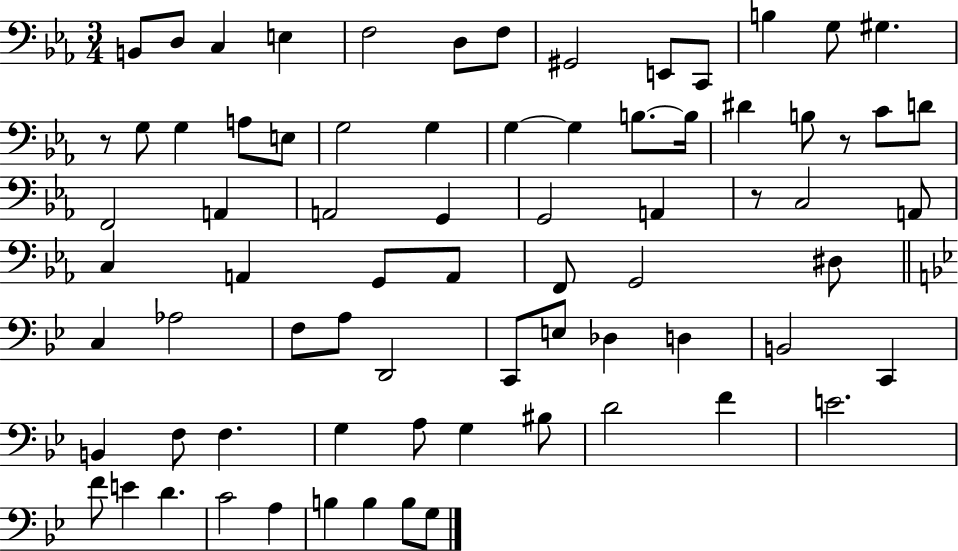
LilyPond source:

{
  \clef bass
  \numericTimeSignature
  \time 3/4
  \key ees \major
  b,8 d8 c4 e4 | f2 d8 f8 | gis,2 e,8 c,8 | b4 g8 gis4. | \break r8 g8 g4 a8 e8 | g2 g4 | g4~ g4 b8.~ b16 | dis'4 b8 r8 c'8 d'8 | \break f,2 a,4 | a,2 g,4 | g,2 a,4 | r8 c2 a,8 | \break c4 a,4 g,8 a,8 | f,8 g,2 dis8 | \bar "||" \break \key g \minor c4 aes2 | f8 a8 d,2 | c,8 e8 des4 d4 | b,2 c,4 | \break b,4 f8 f4. | g4 a8 g4 bis8 | d'2 f'4 | e'2. | \break f'8 e'4 d'4. | c'2 a4 | b4 b4 b8 g8 | \bar "|."
}